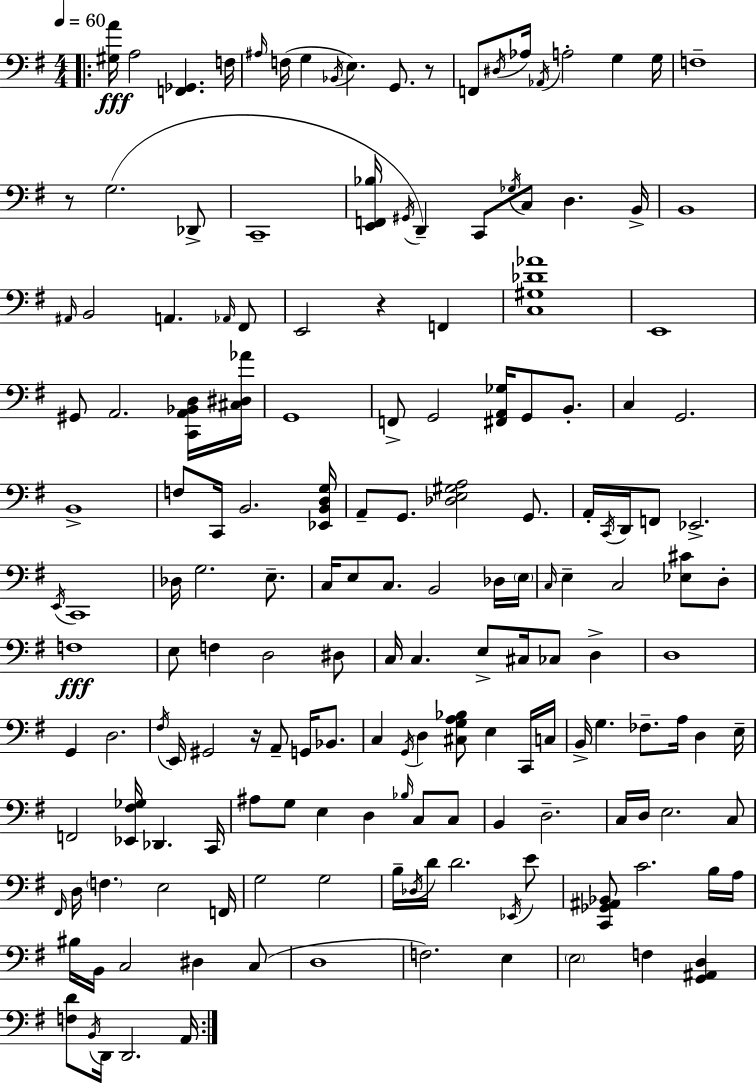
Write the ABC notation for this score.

X:1
T:
M:4/4
L:1/8
Q:1/4=60
K:G clef=bass
|: !fff![^G,A]/2 A,4 [=F,,_G,,]3 =F,/2 | {^A,/2} (=F,/2 G,2 {/_B,,/2} E,3) G,,3/2 z | =F,, {/^D,/2} _A,/2 {/_A,,/2} .=A,4 G,2 G,/2 | !tenuto!=F,8 |
z (G,6 !accent!_D,, | !tenuto!C,,8 | [E,,=F,,_B,]/2 {/^G,,/2} !tenuto!D,,2) C,, {/_G,/2} C, D,3 !accent!=B,,/2 | B,,8 |
{^A,,/2} B,,4 =A,,3 {_A,,/2} F,, | E,,4 z2 =F,,2 | [C,^G,_D_A]8 | E,,8 |
^G,, A,,6 [C,,A,,_B,,D,]/2 [^C,^D,_A]/2 | G,,8 | !accent!=F,, G,,4 [^F,,A,,_G,]/2 =G,, .B,,3/2 | C,2 G,,6 |
!accent!B,,8 | =F, C,,/2 B,,6 [_E,,B,,D,G,]/2 | !tenuto!A,, G,,3/2 [_D,E,^G,A,]4 =G,,3/2 | .A,,/2 {/C,,/2} D,,/2 =F,, !accent!_E,,6 |
{/E,,/2} C,,8 | _D,/2 G,6 !tenuto!E,3/2 | C,/2 E, C,3/2 B,,4 _D,/2 E,/2 | {C,/2} !tenuto!E,2 C,4 [_E,^C] .D, |
!fff!=F,8 | E, =F,2 D,4 ^D, | C,/2 C,3 !accent!E, ^C,/2 _C, !accent!D,2 | D,8 |
G,,2 D,6 | {/F,/2} E,,/2 ^G,,4 z/2 !tenuto!A,, =G,,/2 _B,,3/2 | C,2 {/G,,/2} D,2 [^C,G,A,_B,] E,2 =C,,/2 =C,/2 | !accent!B,,/2 G,3 !tenuto!_F,3/2 A,/2 D,2 !tenuto!E,/2 |
=F,,4 [_E,,^F,_G,]/2 _D,,3 C,,/2 | ^A, G, E,2 D,2 {_B,/2} C, C, | B,,2 !tenuto!D,6 | C,/2 D,/2 E,6 C, |
{F,,/2} D,/2 =F,3 E,4 =F,,/2 | G,4 G,4 | !tenuto!B,/2 {/_D,/2} =D/2 =D6 {/_E,,/2} =E | [C,,_G,,^A,,_B,,] C6 =B,/2 =A,/2 |
^B,/2 =B,,/2 C,4 ^D,2 (C, | D,8 | =F,6) E,2 | E,4 =F,2 [G,,^A,,D,]2 |
[=F,D] {/B,,/2} D,,/2 D,,6 A,,/2 :|